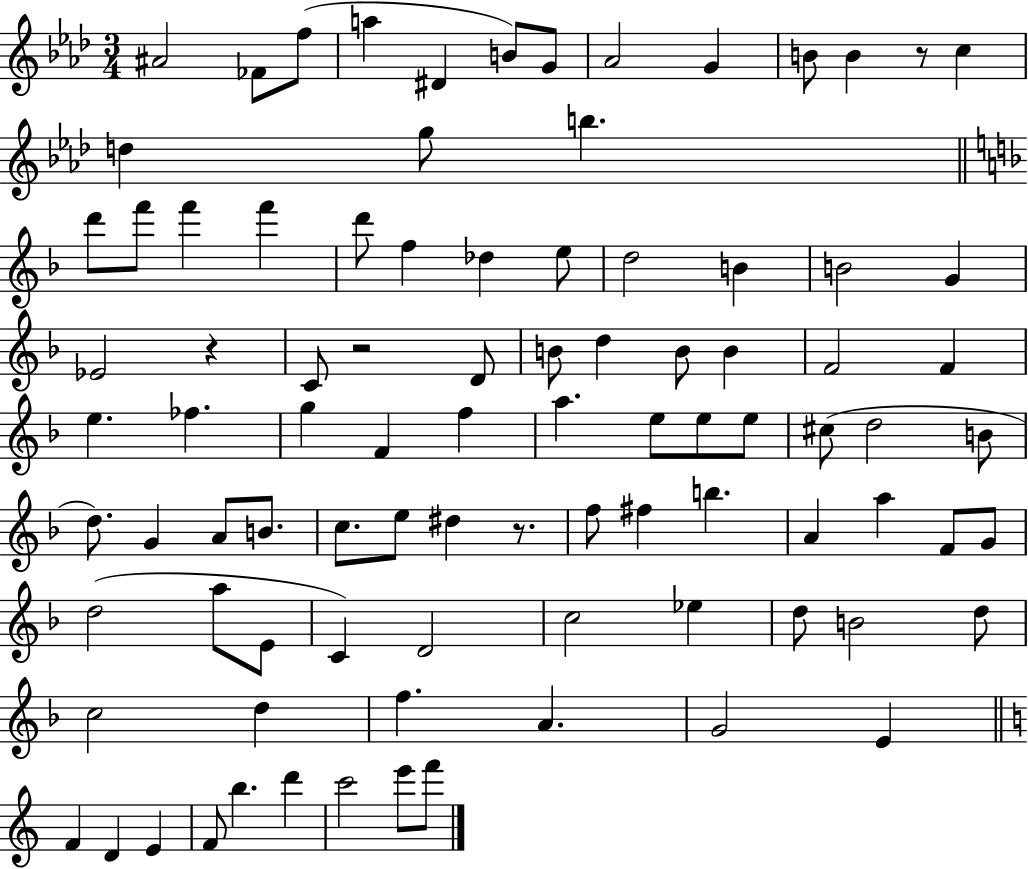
{
  \clef treble
  \numericTimeSignature
  \time 3/4
  \key aes \major
  ais'2 fes'8 f''8( | a''4 dis'4 b'8) g'8 | aes'2 g'4 | b'8 b'4 r8 c''4 | \break d''4 g''8 b''4. | \bar "||" \break \key d \minor d'''8 f'''8 f'''4 f'''4 | d'''8 f''4 des''4 e''8 | d''2 b'4 | b'2 g'4 | \break ees'2 r4 | c'8 r2 d'8 | b'8 d''4 b'8 b'4 | f'2 f'4 | \break e''4. fes''4. | g''4 f'4 f''4 | a''4. e''8 e''8 e''8 | cis''8( d''2 b'8 | \break d''8.) g'4 a'8 b'8. | c''8. e''8 dis''4 r8. | f''8 fis''4 b''4. | a'4 a''4 f'8 g'8 | \break d''2( a''8 e'8 | c'4) d'2 | c''2 ees''4 | d''8 b'2 d''8 | \break c''2 d''4 | f''4. a'4. | g'2 e'4 | \bar "||" \break \key c \major f'4 d'4 e'4 | f'8 b''4. d'''4 | c'''2 e'''8 f'''8 | \bar "|."
}